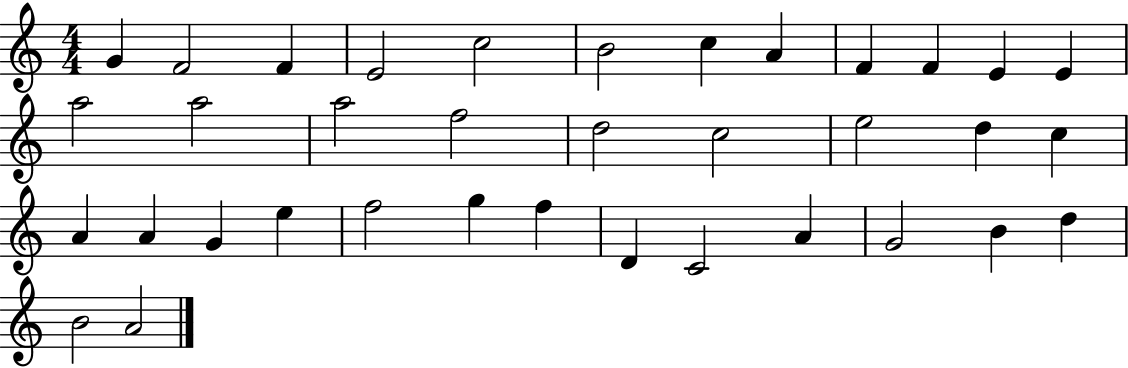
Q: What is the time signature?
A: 4/4